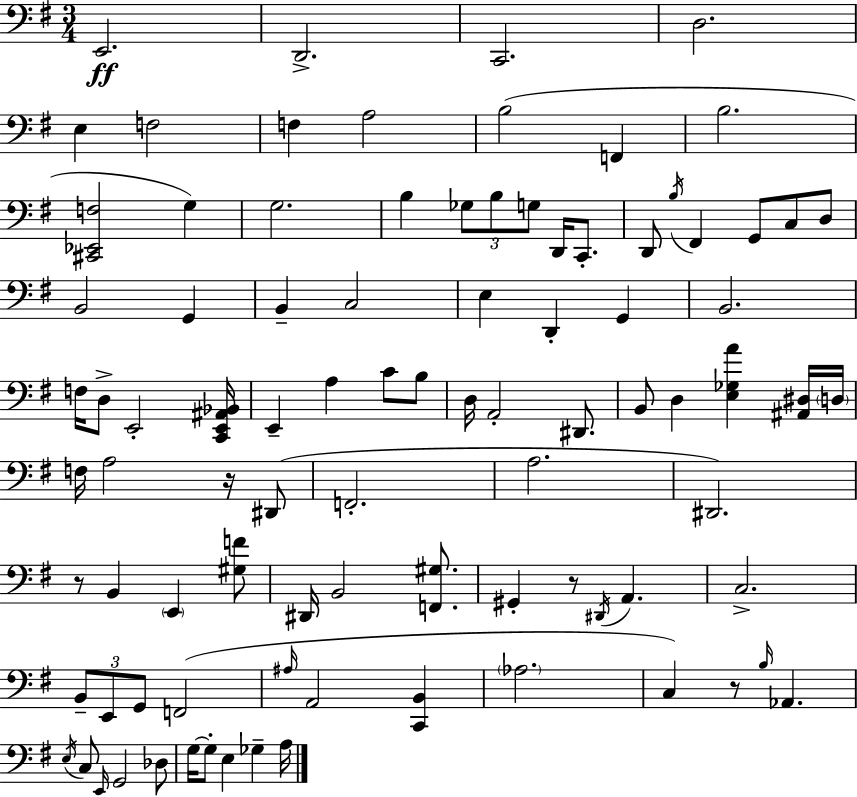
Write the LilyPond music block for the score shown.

{
  \clef bass
  \numericTimeSignature
  \time 3/4
  \key e \minor
  e,2.\ff | d,2.-> | c,2. | d2. | \break e4 f2 | f4 a2 | b2( f,4 | b2. | \break <cis, ees, f>2 g4) | g2. | b4 \tuplet 3/2 { ges8 b8 g8 } d,16 c,8.-. | d,8 \acciaccatura { b16 } fis,4 g,8 c8 d8 | \break b,2 g,4 | b,4-- c2 | e4 d,4-. g,4 | b,2. | \break f16 d8-> e,2-. <c, e, ais, bes,>16 | e,4-- a4 c'8 b8 | d16 a,2-. dis,8. | b,8 d4 <e ges a'>4 <ais, dis>16 \parenthesize d16 | \break f16 a2 r16 dis,8( | f,2.-. | a2. | dis,2.) | \break r8 b,4 \parenthesize e,4 <gis f'>8 | dis,16 b,2 <f, gis>8. | gis,4-. r8 \acciaccatura { dis,16 } a,4. | c2.-> | \break \tuplet 3/2 { b,8-- e,8 g,8 } f,2( | \grace { ais16 } a,2 <c, b,>4 | \parenthesize aes2. | c4) r8 \grace { b16 } aes,4. | \break \acciaccatura { e16 } c8 \grace { e,16 } g,2 des8 | g16~ g8-. e4 ges4-- a16 | \bar "|."
}